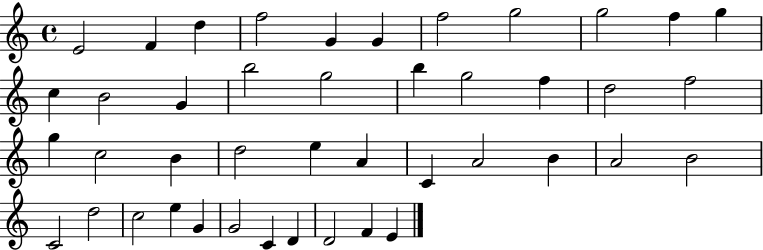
{
  \clef treble
  \time 4/4
  \defaultTimeSignature
  \key c \major
  e'2 f'4 d''4 | f''2 g'4 g'4 | f''2 g''2 | g''2 f''4 g''4 | \break c''4 b'2 g'4 | b''2 g''2 | b''4 g''2 f''4 | d''2 f''2 | \break g''4 c''2 b'4 | d''2 e''4 a'4 | c'4 a'2 b'4 | a'2 b'2 | \break c'2 d''2 | c''2 e''4 g'4 | g'2 c'4 d'4 | d'2 f'4 e'4 | \break \bar "|."
}